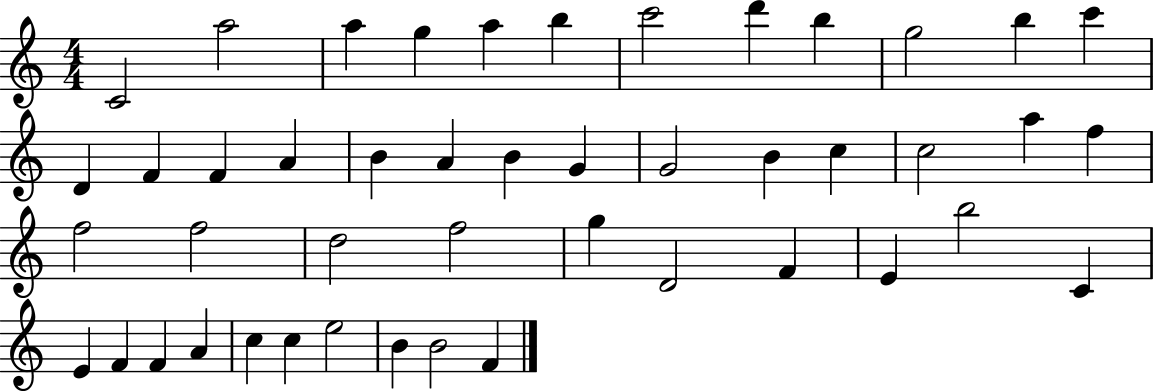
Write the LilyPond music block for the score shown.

{
  \clef treble
  \numericTimeSignature
  \time 4/4
  \key c \major
  c'2 a''2 | a''4 g''4 a''4 b''4 | c'''2 d'''4 b''4 | g''2 b''4 c'''4 | \break d'4 f'4 f'4 a'4 | b'4 a'4 b'4 g'4 | g'2 b'4 c''4 | c''2 a''4 f''4 | \break f''2 f''2 | d''2 f''2 | g''4 d'2 f'4 | e'4 b''2 c'4 | \break e'4 f'4 f'4 a'4 | c''4 c''4 e''2 | b'4 b'2 f'4 | \bar "|."
}